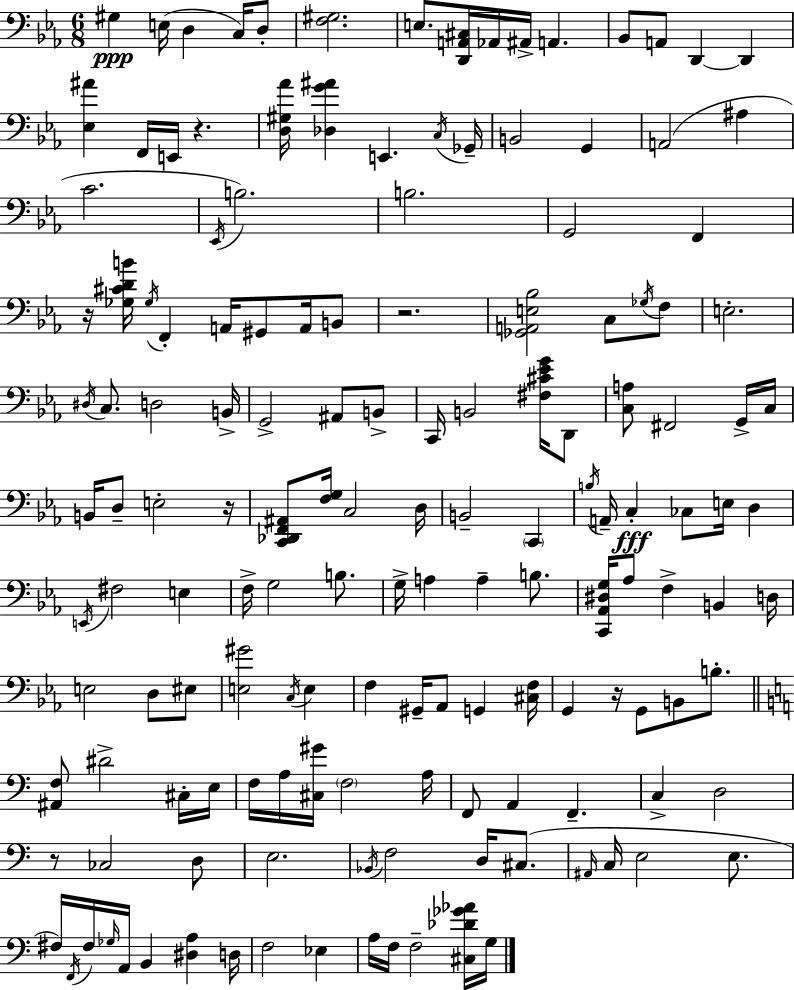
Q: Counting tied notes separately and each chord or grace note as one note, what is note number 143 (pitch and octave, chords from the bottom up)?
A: F3